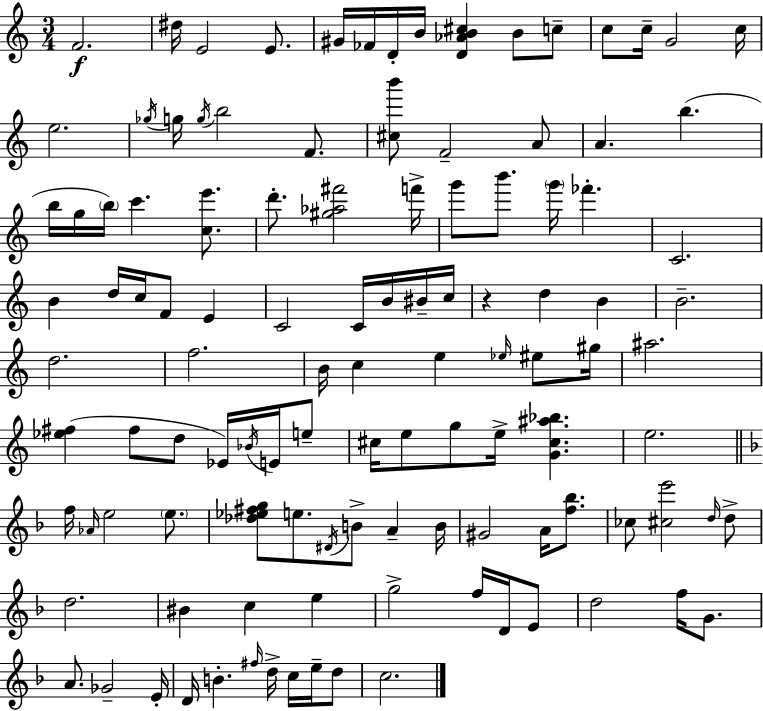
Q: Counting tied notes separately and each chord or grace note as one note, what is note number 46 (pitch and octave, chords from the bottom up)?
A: C4